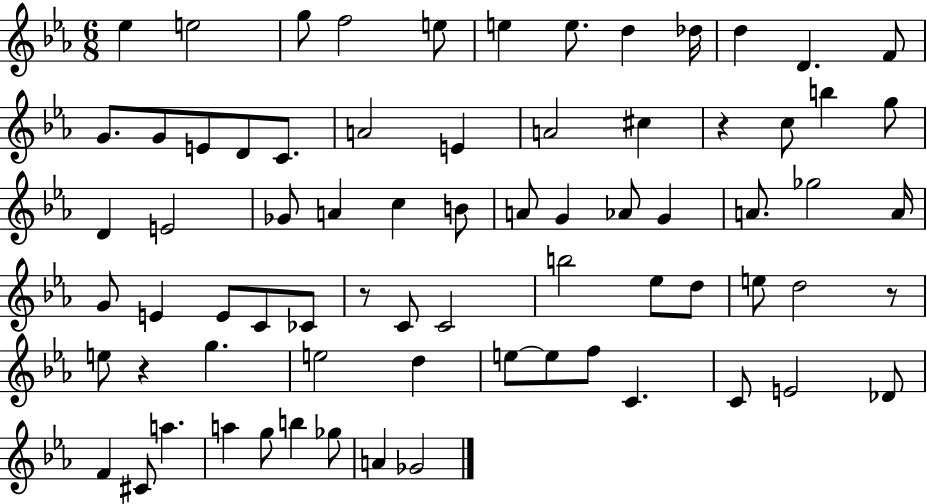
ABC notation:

X:1
T:
M:6/8
L:1/8
K:Eb
e2 =e4 | g f4 =e | =e2 =e3/2 d2 _d/2 | d2 D3 F |
G3/2 G =E D C3/2 | =A4 =E2 | =A4 ^c2 | z2 c =b2 g |
D2 =E4 | _G =A2 c2 =B | =A G2 _A G2 | =A3/2 _g4 =A/2 |
G =E2 =E C _C | z C C4 | =b4 e d | =e d4 z |
=e z2 g3 | =e4 d2 | =e- =e f C3 | C =E4 _D |
F2 ^C =a3 | =a2 g =b2 _g | =A2 _G4 |]